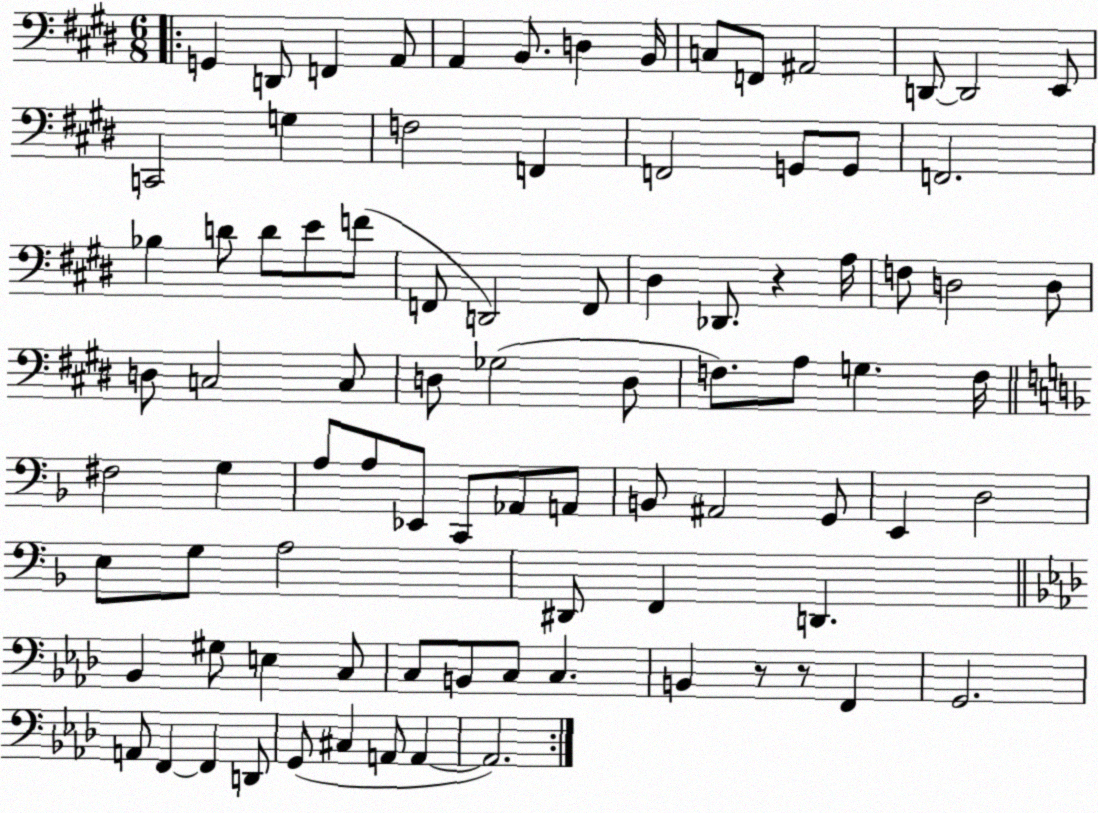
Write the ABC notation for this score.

X:1
T:
M:6/8
L:1/8
K:E clef=bass
|: =G,,2 =D,, =F,,2 A,, | A,,2 B,,3/2 =D,2 B,,/2 | =C, =F,, ^A,,4 | =D,,- =D,,4 E,, |
=C,,4 =G,2 | =F,4 =F,,2 | =F,,4 =G,, =G,, | =F,,6 |
_B,2 =D =D E (=F | =F,, =D,,4) =F,, | D,2 _D,,3/2 z2 A,/2 | =F, =D,4 =D, |
=D, =C,4 =C, | =D, (_G,4 =D, | =F,3/2) A, =G,3 =F,/2 ||
K:F clef=bass
^F,4 G,2 | A, A, _E,, C,, _A,, =A,, | =B,, ^A,,4 G,, | E,,2 D,4 |
E, G, A,4 | ^D,, F,,2 =D,,3 ||
K:Ab clef=bass
B,,2 ^G, =E,2 C, | C, =B,, C, C,3 | =B,,2 z z F,,2 | G,,6 |
=A,, F,,2- F,,2 =D,, | (G,, ^C,2 =A,, =A,,2- | =A,,6) :|